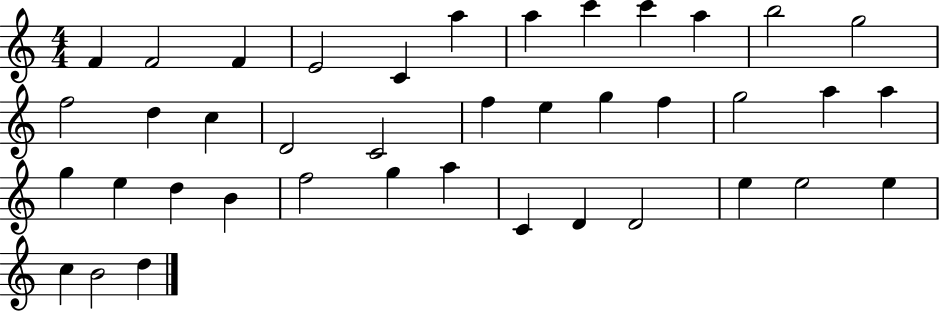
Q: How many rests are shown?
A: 0